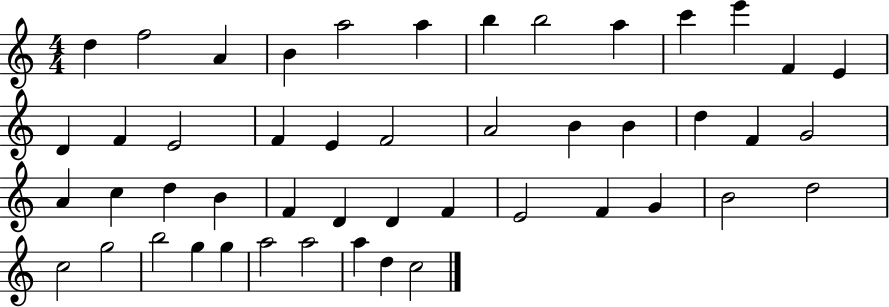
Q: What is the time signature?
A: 4/4